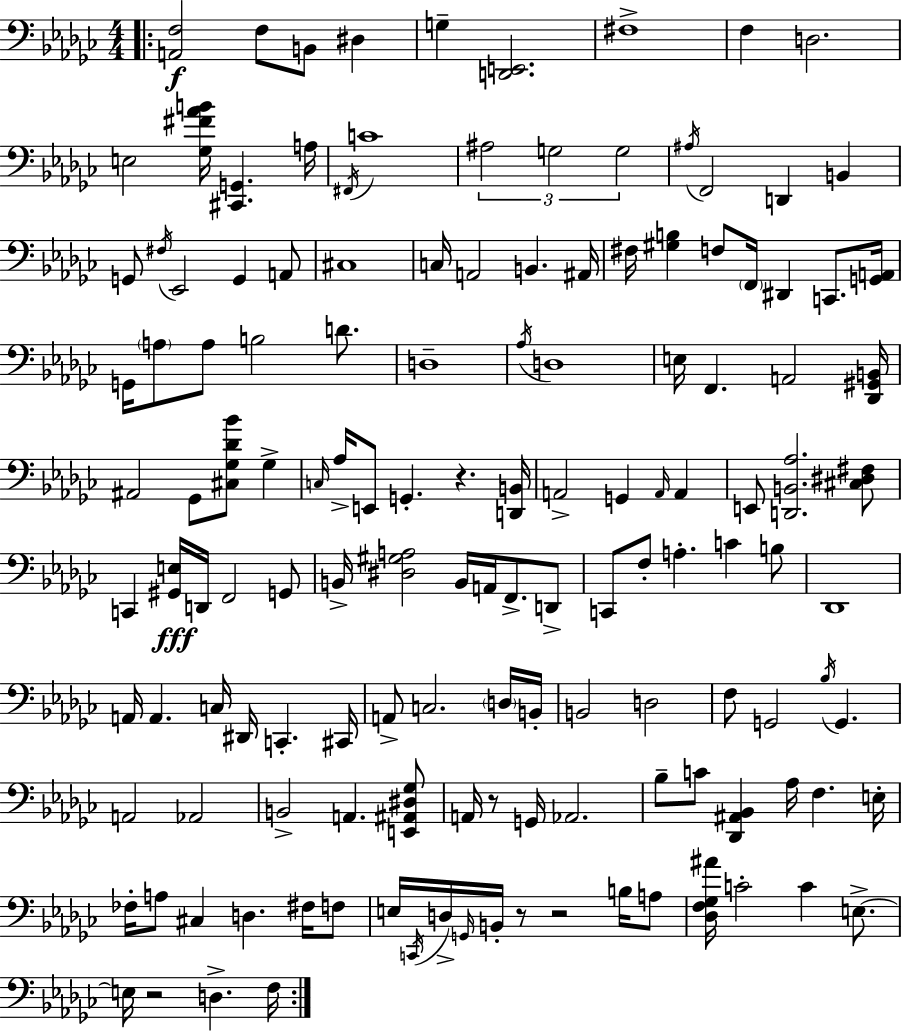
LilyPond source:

{
  \clef bass
  \numericTimeSignature
  \time 4/4
  \key ees \minor
  \repeat volta 2 { \bar ".|:" <a, f>2\f f8 b,8 dis4 | g4-- <d, e,>2. | fis1-> | f4 d2. | \break e2 <ges fis' aes' b'>16 <cis, g,>4. a16 | \acciaccatura { fis,16 } c'1 | \tuplet 3/2 { ais2 g2 g2 } | \acciaccatura { ais16 } f,2 d,4 b,4 | \break g,8 \acciaccatura { fis16 } ees,2 g,4 a,8 | cis1 | c16 a,2 b,4. ais,16 | fis16 <gis b>4 f8 \parenthesize f,16 dis,4 c,8. <g, a,>16 | \break g,16 \parenthesize a8 a8 b2 d'8. | d1-- | \acciaccatura { aes16 } d1 | e16 f,4. a,2 <des, gis, b,>16 | \break ais,2 ges,8 <cis ges des' bes'>8 ges4-> | \grace { c16 } aes16-> e,8 g,4.-. r4. <d, b,>16 | a,2-> g,4 \grace { a,16 } a,4 | e,8 <d, b, aes>2. <cis dis fis>8 | \break c,4 <gis, e>16\fff d,16 f,2 g,8 | b,16-> <dis gis a>2 b,16 a,16 f,8.-> d,8-> | c,8 f8-. a4.-. c'4 b8 | des,1 | \break a,16 a,4. c16 dis,16 c,4.-. cis,16 | a,8-> c2. \parenthesize d16 b,16-. | b,2 d2 | f8 g,2 \acciaccatura { bes16 } g,4. | \break a,2 aes,2 | b,2-> a,4. <e, ais, dis ges>8 | a,16 r8 g,16 aes,2. | bes8-- c'8 <des, ais, bes,>4 aes16 f4. e16-. | \break fes16-. a8 cis4 d4. fis16 f8 | e16 \acciaccatura { c,16 } d16-> \grace { g,16 } b,16-. r8 r2 b16 a8 | <des f ges ais'>16 c'2-. c'4 e8.->~ | e16 r2 d4.-> f16 | \break }
}